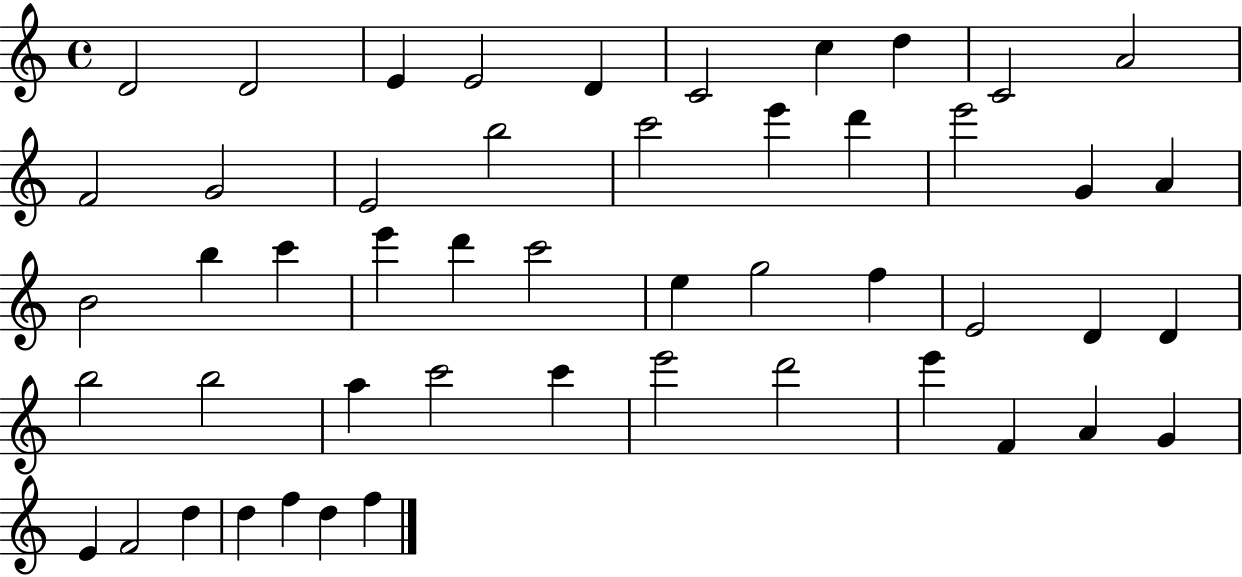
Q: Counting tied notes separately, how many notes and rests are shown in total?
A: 50